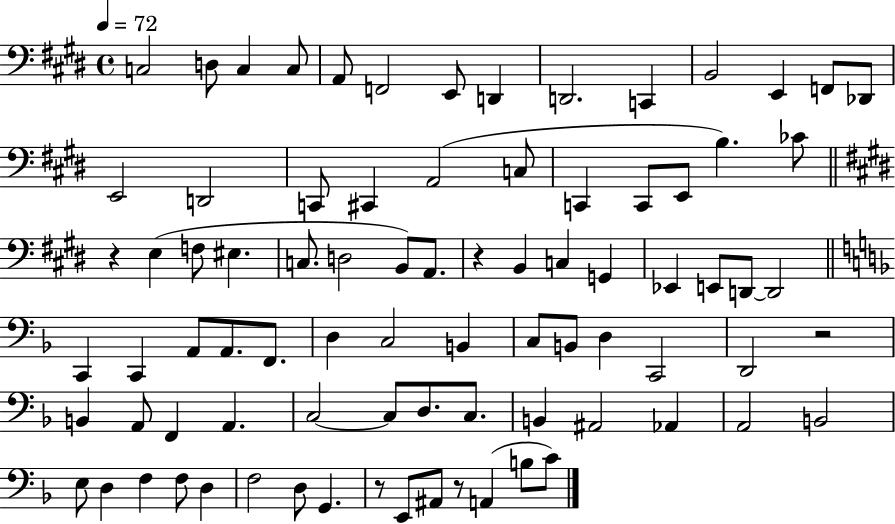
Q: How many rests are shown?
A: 5